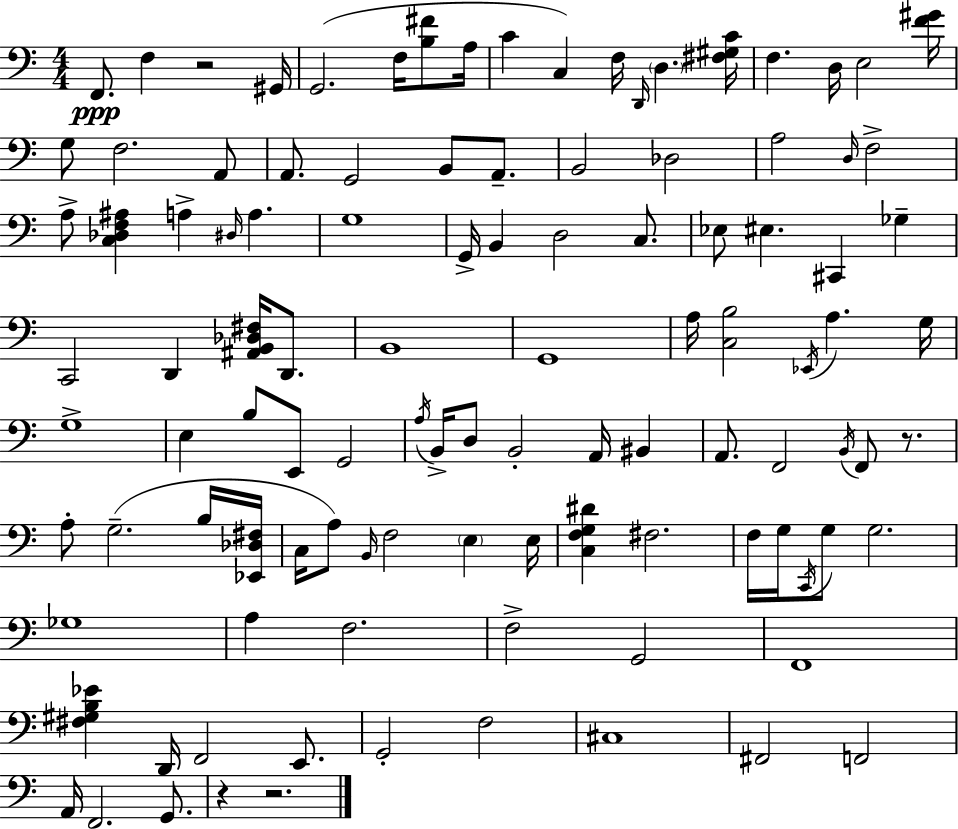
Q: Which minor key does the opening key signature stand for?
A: A minor